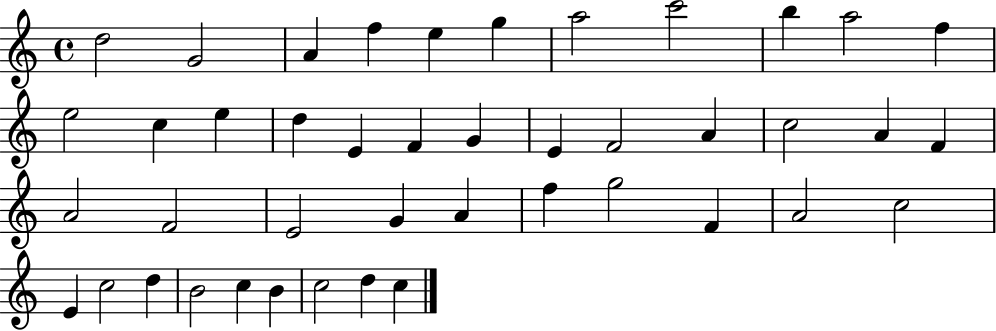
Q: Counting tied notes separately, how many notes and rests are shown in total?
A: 43